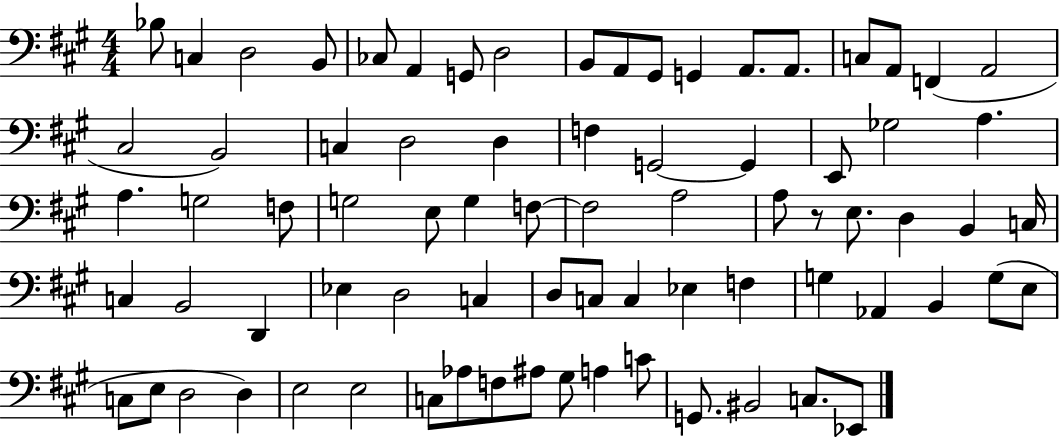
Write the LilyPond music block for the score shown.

{
  \clef bass
  \numericTimeSignature
  \time 4/4
  \key a \major
  bes8 c4 d2 b,8 | ces8 a,4 g,8 d2 | b,8 a,8 gis,8 g,4 a,8. a,8. | c8 a,8 f,4( a,2 | \break cis2 b,2) | c4 d2 d4 | f4 g,2~ g,4 | e,8 ges2 a4. | \break a4. g2 f8 | g2 e8 g4 f8~ | f2 a2 | a8 r8 e8. d4 b,4 c16 | \break c4 b,2 d,4 | ees4 d2 c4 | d8 c8 c4 ees4 f4 | g4 aes,4 b,4 g8( e8 | \break c8 e8 d2 d4) | e2 e2 | c8 aes8 f8 ais8 gis8 a4 c'8 | g,8. bis,2 c8. ees,8 | \break \bar "|."
}